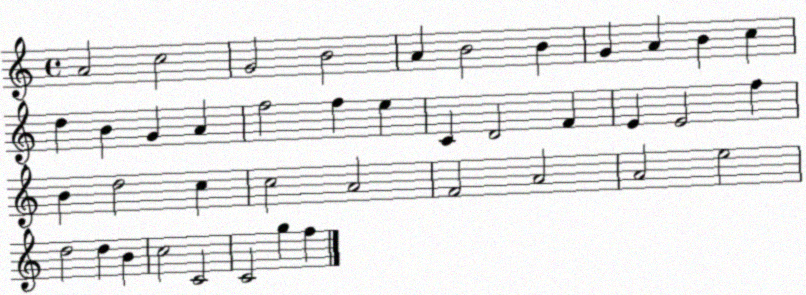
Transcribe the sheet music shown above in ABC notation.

X:1
T:
M:C
L:1/8
K:C
A4 c4 | G4 B4 | A2 B4 B2 | G2 A2 B2 c2 |
d2 B2 G2 A2 | f4 f2 e2 | C2 D4 F2 | E2 E4 f2 |
B2 d4 c2 | c4 A4 | F4 A4 | A4 e4 |
d4 d2 B2 | c4 C4 | C4 g2 f2 |]